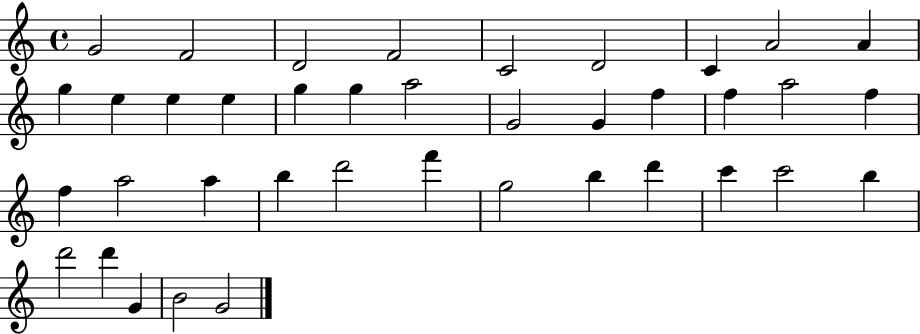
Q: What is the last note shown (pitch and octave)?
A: G4